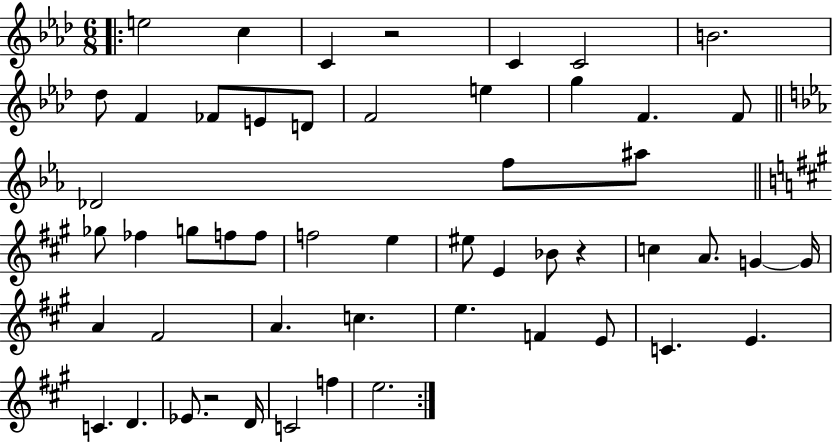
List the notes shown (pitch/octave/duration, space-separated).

E5/h C5/q C4/q R/h C4/q C4/h B4/h. Db5/e F4/q Fb4/e E4/e D4/e F4/h E5/q G5/q F4/q. F4/e Db4/h F5/e A#5/e Gb5/e Fb5/q G5/e F5/e F5/e F5/h E5/q E#5/e E4/q Bb4/e R/q C5/q A4/e. G4/q G4/s A4/q F#4/h A4/q. C5/q. E5/q. F4/q E4/e C4/q. E4/q. C4/q. D4/q. Eb4/e. R/h D4/s C4/h F5/q E5/h.